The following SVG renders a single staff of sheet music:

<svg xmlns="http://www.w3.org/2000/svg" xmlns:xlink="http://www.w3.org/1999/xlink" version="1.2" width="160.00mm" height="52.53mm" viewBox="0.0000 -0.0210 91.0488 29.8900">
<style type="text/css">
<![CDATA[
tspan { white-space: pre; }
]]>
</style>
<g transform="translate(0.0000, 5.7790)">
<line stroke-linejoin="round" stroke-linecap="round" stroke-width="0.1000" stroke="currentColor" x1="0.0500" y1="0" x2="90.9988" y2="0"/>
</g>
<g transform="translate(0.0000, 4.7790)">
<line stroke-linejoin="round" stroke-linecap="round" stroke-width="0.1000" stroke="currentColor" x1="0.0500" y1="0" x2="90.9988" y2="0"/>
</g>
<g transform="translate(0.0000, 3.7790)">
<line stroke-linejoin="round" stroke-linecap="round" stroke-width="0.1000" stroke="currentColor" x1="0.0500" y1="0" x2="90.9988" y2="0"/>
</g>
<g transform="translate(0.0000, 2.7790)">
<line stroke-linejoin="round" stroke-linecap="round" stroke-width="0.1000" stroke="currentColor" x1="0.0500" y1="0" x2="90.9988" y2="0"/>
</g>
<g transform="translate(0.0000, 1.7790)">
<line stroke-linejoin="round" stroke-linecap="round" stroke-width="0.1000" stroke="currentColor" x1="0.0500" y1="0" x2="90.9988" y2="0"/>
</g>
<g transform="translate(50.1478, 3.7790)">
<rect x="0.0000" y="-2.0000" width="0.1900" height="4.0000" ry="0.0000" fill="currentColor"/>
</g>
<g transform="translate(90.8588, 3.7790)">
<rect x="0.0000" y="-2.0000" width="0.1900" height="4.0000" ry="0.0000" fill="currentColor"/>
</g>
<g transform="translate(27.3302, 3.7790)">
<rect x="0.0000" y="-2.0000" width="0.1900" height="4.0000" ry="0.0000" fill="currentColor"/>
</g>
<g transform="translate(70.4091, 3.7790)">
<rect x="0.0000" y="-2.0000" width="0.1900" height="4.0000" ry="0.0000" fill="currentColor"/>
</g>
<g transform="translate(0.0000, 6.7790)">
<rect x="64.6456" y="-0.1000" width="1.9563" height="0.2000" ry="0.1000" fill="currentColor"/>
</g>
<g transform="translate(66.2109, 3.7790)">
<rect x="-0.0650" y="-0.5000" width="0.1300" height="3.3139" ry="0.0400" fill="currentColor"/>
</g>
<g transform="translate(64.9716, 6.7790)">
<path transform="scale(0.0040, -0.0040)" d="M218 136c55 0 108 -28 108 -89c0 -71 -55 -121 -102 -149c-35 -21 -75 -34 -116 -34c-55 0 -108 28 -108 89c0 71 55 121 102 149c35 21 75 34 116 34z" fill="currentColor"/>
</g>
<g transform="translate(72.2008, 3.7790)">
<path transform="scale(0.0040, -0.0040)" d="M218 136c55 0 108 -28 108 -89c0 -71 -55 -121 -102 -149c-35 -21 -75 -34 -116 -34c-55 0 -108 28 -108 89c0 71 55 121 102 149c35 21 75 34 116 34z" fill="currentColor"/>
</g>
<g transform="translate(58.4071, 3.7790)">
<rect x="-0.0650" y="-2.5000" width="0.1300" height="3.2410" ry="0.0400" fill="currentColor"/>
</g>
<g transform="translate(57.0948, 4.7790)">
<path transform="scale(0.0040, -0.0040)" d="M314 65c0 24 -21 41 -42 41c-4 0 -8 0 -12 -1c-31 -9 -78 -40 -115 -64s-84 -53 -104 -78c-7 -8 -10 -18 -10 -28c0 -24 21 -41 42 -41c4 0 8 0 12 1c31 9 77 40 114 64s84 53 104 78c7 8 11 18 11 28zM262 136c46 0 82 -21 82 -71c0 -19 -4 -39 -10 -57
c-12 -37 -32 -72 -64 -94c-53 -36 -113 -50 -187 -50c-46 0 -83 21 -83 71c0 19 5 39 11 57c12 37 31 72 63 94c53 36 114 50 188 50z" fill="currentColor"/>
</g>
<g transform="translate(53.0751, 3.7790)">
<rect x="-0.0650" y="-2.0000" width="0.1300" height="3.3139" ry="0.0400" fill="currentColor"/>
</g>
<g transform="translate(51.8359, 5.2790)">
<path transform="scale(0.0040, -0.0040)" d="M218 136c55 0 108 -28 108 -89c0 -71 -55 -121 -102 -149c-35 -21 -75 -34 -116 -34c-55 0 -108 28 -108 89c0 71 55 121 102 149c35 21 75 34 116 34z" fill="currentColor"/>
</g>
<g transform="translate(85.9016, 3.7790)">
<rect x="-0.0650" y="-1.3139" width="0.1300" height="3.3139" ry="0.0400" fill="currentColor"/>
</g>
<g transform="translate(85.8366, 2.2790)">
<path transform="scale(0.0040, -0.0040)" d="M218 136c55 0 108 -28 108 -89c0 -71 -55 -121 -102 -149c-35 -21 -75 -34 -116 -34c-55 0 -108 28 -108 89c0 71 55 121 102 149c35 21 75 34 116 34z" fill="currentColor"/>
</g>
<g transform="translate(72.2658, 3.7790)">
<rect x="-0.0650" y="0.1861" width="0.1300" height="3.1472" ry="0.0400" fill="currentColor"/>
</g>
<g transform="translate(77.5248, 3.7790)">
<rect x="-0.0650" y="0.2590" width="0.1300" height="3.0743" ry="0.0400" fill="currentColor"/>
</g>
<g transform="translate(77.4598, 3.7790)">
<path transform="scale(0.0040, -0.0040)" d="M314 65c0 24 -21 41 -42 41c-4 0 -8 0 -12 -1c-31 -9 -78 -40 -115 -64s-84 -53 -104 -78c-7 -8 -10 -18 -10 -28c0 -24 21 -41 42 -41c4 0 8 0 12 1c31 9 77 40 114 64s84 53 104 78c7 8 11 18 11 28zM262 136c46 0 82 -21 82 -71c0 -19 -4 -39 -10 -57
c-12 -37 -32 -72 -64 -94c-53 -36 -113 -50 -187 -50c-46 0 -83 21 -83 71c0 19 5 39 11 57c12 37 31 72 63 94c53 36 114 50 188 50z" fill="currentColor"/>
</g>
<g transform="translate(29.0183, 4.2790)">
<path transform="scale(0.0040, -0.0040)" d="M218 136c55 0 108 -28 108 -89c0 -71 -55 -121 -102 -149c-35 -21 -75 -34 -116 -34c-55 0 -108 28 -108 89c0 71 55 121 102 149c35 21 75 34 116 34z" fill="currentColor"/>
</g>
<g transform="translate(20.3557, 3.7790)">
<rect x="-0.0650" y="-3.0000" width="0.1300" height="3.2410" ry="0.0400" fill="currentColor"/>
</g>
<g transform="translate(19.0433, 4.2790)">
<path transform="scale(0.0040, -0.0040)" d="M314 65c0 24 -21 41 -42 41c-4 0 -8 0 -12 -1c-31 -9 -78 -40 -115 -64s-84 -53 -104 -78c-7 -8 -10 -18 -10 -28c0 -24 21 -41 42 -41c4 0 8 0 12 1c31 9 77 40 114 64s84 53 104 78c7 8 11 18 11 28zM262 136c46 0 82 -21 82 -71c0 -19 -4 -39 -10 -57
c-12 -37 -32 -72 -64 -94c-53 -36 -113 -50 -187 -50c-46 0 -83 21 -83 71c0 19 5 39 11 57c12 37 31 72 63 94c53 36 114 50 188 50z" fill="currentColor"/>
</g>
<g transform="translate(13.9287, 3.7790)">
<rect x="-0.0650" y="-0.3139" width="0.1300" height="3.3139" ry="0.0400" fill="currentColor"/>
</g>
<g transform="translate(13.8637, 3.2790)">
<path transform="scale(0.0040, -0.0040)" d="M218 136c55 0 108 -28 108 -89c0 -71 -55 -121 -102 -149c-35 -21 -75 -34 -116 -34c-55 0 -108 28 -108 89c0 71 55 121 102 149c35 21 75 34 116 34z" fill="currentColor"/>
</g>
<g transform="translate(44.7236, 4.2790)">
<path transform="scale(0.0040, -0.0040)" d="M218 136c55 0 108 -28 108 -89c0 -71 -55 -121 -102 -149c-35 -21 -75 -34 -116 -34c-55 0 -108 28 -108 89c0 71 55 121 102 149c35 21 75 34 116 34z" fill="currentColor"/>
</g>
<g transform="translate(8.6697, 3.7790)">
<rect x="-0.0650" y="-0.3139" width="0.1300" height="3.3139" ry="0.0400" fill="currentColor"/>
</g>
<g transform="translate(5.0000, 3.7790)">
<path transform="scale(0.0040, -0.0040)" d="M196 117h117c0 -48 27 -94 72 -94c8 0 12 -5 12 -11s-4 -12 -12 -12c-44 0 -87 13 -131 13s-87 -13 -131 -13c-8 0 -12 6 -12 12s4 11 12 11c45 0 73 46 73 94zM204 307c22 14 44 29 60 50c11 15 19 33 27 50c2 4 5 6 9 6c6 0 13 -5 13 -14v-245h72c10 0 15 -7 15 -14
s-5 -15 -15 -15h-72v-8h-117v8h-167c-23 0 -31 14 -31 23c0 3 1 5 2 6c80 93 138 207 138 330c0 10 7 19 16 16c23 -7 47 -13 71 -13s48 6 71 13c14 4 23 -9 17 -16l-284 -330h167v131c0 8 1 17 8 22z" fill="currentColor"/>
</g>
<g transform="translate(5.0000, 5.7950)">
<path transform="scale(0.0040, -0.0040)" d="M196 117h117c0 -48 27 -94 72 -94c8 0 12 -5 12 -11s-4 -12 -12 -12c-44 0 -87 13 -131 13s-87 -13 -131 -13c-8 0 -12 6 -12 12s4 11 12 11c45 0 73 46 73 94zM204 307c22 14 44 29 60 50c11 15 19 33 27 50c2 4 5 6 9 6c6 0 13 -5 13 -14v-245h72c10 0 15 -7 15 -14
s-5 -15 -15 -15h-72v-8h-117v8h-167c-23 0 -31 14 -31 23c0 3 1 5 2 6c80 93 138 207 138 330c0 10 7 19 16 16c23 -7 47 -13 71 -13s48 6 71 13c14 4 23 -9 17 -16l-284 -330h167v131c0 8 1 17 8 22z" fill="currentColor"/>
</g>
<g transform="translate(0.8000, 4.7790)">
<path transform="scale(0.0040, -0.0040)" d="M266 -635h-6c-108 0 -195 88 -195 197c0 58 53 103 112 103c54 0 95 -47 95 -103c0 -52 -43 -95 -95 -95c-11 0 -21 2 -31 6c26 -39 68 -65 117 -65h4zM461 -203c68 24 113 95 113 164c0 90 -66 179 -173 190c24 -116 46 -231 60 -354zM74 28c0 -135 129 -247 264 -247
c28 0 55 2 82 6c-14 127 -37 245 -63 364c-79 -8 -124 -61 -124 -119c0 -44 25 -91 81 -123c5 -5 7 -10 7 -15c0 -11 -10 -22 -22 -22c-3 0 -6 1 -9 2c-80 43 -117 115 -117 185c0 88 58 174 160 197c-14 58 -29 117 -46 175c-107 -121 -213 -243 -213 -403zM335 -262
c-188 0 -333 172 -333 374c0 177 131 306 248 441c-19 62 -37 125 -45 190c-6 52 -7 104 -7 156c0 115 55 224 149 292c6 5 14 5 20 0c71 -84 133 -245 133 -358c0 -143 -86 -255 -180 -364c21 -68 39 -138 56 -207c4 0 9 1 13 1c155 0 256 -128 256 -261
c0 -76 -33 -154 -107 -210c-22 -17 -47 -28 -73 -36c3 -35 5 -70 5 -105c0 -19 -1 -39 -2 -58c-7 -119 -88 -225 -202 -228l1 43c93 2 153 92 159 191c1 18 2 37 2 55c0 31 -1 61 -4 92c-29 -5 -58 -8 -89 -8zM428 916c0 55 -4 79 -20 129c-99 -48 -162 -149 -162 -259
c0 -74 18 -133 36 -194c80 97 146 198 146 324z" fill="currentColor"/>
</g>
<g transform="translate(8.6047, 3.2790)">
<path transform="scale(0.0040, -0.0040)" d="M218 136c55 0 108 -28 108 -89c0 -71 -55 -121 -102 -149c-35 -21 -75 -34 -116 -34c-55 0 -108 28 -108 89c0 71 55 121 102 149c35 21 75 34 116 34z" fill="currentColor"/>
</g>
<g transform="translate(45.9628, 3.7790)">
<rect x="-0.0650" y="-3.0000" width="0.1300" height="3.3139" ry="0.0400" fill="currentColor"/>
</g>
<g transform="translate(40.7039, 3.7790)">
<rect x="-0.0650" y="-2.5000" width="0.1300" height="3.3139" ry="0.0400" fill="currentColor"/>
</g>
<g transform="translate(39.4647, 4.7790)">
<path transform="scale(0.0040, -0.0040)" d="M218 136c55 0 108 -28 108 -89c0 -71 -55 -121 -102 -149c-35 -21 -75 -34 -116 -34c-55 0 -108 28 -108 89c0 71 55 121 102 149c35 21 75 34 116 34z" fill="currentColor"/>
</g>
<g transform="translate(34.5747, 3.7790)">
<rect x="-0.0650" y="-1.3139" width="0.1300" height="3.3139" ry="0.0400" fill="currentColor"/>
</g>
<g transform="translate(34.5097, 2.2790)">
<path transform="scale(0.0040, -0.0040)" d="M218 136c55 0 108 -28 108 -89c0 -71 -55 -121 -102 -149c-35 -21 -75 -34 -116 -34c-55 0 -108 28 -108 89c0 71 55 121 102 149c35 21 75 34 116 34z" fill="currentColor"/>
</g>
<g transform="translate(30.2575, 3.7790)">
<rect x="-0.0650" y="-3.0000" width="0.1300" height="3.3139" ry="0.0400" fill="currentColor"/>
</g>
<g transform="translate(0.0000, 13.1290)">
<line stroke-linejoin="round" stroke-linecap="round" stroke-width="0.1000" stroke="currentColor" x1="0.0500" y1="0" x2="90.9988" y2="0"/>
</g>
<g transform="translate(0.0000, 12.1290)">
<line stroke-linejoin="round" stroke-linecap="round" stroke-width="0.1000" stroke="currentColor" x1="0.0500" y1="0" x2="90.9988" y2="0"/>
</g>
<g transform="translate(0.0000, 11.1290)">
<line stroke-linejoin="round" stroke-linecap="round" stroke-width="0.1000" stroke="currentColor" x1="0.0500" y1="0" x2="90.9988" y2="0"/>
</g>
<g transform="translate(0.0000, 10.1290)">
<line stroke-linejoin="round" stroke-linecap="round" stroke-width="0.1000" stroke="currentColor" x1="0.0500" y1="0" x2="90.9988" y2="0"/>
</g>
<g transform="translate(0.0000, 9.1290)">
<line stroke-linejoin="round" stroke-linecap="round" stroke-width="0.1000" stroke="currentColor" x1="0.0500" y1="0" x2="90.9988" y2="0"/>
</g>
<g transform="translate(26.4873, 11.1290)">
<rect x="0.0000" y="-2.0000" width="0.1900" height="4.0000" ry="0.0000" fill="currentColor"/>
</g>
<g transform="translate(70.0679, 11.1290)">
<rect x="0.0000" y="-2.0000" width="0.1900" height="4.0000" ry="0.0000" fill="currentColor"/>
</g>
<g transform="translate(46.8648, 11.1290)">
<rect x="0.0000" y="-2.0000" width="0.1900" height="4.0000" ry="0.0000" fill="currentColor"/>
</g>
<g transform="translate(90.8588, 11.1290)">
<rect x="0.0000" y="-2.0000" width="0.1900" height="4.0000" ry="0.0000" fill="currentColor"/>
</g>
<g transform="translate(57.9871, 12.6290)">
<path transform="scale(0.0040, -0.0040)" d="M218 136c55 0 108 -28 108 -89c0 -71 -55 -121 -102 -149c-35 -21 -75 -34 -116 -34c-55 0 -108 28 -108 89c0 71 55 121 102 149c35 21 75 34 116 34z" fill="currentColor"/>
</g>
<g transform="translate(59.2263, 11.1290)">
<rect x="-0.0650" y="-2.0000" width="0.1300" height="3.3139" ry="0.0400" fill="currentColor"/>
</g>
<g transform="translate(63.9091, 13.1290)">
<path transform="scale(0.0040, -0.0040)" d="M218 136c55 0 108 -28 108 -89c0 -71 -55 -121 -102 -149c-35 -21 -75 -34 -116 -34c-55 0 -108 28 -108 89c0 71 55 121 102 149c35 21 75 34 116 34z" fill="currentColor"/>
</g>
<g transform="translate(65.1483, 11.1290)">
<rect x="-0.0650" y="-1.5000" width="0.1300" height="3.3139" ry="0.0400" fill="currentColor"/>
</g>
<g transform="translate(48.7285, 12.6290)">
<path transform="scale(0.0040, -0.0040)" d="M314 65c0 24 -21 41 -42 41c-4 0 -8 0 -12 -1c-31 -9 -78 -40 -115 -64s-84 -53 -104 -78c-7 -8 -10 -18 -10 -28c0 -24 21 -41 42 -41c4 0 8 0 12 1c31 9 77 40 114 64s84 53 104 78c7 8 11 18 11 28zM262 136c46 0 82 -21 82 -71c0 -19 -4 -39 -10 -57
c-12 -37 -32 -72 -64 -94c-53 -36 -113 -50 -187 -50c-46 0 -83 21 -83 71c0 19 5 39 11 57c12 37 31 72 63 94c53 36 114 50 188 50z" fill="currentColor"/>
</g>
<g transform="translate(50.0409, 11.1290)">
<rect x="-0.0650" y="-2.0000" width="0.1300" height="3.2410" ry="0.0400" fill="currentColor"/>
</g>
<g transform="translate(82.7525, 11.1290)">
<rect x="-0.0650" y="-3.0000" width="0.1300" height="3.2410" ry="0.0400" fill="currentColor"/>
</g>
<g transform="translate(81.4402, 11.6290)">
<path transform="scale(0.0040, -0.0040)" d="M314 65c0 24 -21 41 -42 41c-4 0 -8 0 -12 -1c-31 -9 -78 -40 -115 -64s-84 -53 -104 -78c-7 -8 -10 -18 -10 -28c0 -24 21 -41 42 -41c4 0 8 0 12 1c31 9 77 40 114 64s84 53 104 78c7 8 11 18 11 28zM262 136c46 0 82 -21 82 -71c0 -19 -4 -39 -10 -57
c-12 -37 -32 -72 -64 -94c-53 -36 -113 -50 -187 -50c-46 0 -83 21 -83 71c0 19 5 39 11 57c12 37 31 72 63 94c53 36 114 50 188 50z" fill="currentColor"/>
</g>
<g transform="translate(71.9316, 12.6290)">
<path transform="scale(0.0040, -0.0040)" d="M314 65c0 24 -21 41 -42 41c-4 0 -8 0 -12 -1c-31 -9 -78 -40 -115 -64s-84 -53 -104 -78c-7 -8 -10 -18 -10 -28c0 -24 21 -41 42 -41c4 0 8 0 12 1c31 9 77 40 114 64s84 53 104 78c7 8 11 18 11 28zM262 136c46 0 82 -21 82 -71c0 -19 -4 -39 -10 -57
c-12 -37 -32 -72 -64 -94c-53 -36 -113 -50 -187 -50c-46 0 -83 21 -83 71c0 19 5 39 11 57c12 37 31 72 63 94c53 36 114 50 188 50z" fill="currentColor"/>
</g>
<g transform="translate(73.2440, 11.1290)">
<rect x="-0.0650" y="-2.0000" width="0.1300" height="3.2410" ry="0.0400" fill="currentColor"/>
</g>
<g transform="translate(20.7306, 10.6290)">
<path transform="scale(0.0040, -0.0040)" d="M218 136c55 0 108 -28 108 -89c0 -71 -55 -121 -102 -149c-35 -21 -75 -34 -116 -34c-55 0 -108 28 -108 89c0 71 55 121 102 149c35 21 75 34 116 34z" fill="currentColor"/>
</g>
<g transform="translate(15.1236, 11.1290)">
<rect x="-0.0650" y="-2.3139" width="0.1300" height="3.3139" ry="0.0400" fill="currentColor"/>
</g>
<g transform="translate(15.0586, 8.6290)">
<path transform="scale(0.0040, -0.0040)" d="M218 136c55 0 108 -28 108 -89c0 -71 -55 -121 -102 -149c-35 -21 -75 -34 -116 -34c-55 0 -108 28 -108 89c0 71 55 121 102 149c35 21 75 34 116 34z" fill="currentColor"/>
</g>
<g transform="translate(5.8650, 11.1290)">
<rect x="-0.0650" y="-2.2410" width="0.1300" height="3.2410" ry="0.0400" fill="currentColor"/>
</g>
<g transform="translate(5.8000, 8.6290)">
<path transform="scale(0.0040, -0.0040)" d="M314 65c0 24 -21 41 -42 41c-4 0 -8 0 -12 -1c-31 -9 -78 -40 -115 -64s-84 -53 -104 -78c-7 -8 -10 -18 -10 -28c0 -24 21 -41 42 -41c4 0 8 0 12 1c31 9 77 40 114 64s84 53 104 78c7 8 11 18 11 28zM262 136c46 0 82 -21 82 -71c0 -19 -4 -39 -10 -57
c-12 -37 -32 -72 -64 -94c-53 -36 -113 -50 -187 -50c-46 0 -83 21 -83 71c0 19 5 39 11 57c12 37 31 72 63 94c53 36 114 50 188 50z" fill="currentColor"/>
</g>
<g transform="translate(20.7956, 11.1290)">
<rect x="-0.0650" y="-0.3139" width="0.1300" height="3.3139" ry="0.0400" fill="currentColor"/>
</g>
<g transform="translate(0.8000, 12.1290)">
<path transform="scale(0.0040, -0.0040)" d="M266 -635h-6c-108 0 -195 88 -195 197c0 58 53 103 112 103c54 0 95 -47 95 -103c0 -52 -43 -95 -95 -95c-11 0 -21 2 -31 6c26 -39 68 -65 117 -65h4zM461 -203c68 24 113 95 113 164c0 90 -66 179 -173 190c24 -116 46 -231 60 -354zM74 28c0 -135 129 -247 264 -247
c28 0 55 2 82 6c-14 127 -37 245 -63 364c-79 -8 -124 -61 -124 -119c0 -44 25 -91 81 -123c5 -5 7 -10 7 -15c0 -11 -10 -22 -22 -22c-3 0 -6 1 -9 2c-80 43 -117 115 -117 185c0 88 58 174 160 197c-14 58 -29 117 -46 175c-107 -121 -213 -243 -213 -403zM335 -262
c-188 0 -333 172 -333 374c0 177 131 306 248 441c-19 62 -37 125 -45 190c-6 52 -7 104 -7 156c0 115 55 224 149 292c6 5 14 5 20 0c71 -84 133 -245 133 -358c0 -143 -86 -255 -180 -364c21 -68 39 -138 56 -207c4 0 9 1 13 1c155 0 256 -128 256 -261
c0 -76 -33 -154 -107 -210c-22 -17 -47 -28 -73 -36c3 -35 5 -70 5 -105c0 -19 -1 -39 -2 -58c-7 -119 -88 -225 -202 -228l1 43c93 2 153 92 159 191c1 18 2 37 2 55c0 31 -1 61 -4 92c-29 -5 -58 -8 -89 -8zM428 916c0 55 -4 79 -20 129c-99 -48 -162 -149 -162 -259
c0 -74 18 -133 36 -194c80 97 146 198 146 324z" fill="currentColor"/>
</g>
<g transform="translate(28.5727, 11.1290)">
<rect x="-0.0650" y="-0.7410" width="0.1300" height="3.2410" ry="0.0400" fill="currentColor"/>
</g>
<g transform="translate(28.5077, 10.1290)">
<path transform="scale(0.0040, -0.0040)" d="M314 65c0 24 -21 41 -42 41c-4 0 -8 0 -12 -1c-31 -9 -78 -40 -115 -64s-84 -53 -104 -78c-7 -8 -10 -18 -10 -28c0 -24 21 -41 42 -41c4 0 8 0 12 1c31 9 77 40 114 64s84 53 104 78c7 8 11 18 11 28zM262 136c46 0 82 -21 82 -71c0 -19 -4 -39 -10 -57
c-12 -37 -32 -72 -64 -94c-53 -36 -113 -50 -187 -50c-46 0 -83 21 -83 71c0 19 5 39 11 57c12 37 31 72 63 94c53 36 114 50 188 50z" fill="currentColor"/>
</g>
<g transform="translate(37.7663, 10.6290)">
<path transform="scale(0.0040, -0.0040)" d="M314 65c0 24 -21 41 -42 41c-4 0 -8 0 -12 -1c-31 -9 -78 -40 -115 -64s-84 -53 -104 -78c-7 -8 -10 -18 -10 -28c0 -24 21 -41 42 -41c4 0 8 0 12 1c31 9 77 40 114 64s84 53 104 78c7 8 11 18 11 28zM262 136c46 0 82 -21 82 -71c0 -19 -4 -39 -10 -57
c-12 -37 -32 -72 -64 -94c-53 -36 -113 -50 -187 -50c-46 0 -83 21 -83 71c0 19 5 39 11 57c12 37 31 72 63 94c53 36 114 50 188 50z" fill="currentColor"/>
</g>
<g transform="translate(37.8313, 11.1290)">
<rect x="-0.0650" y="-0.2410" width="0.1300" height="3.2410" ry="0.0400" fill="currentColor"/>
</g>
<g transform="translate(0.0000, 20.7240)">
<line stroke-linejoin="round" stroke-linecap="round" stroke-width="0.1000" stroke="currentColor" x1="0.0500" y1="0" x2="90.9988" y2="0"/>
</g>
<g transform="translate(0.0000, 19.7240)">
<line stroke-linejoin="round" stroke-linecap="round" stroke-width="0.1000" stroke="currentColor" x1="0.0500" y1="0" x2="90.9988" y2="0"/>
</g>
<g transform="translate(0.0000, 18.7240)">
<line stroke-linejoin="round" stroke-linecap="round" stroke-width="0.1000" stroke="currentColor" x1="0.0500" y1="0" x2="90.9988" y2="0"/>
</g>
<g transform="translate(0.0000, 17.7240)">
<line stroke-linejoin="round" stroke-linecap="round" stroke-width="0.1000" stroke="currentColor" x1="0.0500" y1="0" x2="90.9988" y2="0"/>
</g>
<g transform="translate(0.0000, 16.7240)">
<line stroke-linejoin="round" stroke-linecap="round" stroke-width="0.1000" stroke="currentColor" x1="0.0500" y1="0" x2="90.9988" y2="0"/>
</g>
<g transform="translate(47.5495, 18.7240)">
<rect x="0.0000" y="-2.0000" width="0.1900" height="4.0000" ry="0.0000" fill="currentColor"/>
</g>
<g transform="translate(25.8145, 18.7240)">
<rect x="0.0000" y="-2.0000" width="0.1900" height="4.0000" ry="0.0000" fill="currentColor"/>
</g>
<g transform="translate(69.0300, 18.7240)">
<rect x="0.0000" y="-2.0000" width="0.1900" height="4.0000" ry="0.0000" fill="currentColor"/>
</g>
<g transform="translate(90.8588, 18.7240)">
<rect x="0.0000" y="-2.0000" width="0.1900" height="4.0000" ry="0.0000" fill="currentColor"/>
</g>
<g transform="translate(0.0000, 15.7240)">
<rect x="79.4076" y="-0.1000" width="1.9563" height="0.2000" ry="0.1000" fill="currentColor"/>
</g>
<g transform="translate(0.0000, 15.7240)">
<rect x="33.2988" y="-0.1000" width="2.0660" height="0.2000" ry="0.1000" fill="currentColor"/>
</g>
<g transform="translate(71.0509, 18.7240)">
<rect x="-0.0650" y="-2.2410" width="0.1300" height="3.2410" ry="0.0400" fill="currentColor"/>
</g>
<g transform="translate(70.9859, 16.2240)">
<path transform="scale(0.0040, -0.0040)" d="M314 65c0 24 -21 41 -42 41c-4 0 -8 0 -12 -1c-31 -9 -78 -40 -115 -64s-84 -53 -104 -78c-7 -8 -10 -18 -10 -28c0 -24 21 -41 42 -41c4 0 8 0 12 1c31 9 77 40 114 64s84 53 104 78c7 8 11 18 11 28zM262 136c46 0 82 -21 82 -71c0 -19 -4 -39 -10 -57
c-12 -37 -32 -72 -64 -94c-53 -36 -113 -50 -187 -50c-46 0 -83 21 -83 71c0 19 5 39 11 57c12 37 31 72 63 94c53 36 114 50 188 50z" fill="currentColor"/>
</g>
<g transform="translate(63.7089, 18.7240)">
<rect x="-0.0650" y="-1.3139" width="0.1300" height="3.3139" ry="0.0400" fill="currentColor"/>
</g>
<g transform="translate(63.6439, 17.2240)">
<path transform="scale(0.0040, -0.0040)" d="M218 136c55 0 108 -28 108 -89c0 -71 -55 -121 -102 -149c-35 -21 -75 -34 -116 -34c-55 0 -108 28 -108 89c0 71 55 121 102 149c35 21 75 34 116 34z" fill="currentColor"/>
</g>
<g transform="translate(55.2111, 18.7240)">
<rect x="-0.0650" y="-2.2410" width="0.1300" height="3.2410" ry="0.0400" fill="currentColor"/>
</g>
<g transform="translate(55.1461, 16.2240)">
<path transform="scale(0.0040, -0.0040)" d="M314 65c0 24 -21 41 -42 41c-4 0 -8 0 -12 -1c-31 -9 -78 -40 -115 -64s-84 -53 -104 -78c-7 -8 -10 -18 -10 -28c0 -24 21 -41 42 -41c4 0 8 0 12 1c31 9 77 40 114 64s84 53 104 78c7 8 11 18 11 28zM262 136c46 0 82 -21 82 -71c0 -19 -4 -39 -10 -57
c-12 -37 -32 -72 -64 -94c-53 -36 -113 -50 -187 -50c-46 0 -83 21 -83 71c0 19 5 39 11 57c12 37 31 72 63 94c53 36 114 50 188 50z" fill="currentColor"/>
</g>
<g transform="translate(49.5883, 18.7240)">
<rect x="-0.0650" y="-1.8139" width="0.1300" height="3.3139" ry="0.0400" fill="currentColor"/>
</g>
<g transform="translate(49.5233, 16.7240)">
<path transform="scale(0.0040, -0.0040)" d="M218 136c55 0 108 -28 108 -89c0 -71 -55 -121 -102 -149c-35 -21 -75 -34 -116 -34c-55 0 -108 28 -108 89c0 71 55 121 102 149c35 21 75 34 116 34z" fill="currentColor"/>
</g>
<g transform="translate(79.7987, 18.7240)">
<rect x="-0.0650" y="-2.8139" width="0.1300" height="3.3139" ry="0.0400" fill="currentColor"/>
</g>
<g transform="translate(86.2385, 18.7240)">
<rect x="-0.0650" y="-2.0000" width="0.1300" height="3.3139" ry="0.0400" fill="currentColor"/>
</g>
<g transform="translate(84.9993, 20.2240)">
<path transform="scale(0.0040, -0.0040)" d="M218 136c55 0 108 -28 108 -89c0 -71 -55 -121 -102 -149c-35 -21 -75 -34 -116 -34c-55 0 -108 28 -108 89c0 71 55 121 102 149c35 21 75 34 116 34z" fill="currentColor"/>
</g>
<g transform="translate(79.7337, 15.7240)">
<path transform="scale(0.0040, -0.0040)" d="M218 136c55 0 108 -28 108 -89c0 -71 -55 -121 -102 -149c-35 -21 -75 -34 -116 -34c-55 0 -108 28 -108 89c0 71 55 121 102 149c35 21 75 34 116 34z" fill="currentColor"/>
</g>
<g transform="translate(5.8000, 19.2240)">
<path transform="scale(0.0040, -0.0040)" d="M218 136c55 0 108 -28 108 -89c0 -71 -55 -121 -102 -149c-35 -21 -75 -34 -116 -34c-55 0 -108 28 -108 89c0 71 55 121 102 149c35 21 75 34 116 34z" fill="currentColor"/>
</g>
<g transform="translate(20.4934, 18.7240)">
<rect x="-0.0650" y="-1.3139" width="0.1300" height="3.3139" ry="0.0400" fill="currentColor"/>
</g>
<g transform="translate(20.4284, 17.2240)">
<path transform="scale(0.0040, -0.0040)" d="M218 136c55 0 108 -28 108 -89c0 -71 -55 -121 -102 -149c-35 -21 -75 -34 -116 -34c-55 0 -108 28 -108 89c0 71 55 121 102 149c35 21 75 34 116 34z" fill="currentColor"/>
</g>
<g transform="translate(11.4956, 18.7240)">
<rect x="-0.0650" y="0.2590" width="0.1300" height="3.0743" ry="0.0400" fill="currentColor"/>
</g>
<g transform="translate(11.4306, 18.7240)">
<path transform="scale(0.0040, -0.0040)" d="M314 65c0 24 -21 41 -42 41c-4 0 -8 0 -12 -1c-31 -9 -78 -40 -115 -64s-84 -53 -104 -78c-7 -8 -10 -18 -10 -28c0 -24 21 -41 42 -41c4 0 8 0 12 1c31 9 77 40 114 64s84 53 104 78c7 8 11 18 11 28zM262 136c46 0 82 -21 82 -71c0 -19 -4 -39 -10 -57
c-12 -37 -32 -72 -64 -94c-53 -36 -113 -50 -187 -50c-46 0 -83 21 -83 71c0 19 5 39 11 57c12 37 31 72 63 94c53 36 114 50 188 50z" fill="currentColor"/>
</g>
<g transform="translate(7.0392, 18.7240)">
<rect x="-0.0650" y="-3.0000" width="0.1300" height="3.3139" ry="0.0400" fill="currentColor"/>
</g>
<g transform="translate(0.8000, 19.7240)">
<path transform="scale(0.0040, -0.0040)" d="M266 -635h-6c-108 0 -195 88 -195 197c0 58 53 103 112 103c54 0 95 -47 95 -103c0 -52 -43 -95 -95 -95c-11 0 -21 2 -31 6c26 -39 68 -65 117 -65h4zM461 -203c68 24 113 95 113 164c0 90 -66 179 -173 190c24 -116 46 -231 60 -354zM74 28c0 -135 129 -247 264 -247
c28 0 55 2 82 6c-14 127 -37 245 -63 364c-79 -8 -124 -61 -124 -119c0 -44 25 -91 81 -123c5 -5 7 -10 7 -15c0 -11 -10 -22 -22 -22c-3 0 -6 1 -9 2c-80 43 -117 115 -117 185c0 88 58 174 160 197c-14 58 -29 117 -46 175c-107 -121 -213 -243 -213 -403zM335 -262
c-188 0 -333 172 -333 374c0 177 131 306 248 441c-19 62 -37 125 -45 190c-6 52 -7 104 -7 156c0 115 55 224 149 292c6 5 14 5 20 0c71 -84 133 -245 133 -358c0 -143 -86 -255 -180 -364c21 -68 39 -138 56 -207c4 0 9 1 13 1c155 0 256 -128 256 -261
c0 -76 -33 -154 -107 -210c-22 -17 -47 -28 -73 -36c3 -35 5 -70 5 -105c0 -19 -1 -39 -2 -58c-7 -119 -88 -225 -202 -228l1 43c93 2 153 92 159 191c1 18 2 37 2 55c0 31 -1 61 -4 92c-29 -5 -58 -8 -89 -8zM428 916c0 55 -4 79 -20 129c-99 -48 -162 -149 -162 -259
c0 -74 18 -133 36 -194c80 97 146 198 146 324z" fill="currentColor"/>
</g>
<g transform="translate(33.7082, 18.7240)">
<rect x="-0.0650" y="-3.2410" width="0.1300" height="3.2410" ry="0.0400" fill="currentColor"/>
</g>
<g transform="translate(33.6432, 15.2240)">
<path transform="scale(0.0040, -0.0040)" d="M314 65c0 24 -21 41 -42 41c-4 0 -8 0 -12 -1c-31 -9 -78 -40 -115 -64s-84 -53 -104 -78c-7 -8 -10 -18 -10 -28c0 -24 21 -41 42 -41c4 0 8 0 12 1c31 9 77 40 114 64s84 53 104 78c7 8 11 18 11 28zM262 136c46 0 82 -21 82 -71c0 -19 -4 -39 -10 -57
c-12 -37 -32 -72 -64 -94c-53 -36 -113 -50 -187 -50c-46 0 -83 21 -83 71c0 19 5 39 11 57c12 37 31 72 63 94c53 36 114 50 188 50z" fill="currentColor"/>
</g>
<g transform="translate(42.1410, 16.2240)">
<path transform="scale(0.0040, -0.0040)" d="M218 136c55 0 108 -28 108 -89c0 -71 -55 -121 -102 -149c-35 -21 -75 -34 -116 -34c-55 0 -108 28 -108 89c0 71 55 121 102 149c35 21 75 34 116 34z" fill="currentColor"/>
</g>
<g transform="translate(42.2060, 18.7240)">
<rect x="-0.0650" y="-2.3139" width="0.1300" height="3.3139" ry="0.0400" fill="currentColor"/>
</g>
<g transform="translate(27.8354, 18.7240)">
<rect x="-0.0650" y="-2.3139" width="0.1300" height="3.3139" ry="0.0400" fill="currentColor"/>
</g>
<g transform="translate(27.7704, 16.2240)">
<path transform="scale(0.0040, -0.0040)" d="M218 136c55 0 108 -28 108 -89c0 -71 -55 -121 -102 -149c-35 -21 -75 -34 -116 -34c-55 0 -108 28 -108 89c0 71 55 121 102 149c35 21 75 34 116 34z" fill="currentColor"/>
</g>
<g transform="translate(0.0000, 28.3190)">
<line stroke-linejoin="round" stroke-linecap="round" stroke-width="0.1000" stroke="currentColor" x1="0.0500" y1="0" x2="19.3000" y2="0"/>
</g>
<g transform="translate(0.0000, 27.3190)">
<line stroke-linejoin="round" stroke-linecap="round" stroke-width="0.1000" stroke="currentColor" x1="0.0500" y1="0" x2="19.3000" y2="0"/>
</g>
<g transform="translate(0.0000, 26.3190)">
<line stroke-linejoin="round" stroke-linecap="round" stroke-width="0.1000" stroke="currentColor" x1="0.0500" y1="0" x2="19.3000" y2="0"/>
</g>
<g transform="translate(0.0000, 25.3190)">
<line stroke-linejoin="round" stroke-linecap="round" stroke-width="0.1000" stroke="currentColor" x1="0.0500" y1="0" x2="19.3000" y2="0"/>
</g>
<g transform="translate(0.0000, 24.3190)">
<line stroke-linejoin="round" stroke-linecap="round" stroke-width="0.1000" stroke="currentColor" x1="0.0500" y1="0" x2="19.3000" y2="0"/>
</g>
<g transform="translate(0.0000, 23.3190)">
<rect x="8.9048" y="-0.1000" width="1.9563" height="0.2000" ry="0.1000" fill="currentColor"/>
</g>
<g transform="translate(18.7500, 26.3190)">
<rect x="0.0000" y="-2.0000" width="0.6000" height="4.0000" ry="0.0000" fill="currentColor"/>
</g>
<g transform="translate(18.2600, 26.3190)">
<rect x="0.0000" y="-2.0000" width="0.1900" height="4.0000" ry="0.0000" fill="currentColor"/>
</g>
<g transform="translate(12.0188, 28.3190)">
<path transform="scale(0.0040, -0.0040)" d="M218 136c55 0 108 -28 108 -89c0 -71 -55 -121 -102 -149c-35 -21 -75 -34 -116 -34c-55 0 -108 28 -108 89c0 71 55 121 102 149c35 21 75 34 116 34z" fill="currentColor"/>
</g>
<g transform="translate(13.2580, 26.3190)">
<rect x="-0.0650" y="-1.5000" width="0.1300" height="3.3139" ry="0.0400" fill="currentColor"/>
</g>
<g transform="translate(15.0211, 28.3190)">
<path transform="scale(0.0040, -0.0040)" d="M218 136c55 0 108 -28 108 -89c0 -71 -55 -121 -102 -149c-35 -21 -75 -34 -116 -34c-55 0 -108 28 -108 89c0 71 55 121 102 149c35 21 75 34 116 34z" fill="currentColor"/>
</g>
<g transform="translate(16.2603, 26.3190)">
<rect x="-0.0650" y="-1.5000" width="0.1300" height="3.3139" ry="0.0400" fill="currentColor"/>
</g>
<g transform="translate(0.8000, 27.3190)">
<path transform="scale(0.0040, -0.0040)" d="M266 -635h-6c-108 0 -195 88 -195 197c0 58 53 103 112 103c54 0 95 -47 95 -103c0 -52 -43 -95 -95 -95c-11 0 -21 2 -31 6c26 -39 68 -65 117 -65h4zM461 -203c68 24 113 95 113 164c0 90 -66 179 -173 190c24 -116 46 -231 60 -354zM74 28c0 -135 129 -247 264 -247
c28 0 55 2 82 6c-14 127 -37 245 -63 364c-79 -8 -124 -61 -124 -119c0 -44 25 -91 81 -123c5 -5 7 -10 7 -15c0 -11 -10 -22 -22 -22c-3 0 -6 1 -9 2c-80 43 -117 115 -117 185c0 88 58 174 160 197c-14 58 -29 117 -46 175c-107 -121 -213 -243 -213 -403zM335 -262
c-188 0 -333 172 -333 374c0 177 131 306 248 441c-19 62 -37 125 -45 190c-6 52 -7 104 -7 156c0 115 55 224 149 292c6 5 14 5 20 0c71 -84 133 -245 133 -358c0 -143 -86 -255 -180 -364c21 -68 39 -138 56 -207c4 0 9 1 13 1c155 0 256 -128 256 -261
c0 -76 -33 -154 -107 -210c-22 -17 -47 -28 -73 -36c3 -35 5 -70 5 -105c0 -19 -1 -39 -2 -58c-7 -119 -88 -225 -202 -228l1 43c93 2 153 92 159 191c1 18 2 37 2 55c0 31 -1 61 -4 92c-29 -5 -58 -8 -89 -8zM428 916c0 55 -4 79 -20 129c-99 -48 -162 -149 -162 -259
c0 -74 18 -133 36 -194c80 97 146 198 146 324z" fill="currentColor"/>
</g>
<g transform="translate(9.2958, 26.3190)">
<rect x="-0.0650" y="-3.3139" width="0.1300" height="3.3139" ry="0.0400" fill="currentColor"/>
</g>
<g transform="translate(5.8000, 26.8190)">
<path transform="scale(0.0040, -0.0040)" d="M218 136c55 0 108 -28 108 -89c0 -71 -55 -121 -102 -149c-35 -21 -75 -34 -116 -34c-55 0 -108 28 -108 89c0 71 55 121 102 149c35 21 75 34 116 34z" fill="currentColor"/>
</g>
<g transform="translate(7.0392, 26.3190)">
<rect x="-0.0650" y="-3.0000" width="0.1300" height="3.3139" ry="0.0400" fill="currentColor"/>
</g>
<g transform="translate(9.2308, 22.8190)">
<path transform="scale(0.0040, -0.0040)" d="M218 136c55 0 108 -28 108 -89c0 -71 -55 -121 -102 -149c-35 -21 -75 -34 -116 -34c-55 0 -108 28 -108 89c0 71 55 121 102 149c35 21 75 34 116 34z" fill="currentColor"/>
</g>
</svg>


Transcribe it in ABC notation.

X:1
T:
M:4/4
L:1/8
K:C
c2 c2 A4 | A2 e2 G2 A2 | F2 G4 C2 | B2 B4 e2 |
g4 g2 c2 | d4 c4 | F4 F2 E2 | F4 A4 |
A2 B4 e2 | g2 b4 g2 | f2 g4 e2 | g4 a2 F2 |
A2 b2 E2 E2 |]